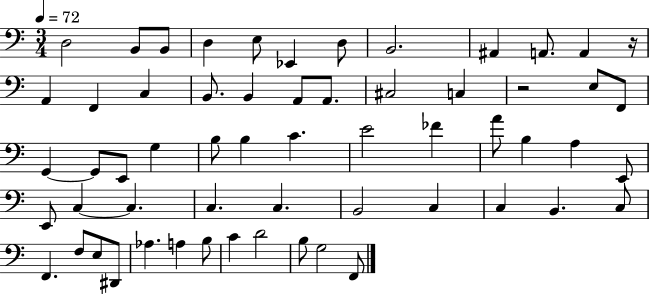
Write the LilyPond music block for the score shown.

{
  \clef bass
  \numericTimeSignature
  \time 3/4
  \key c \major
  \tempo 4 = 72
  d2 b,8 b,8 | d4 e8 ees,4 d8 | b,2. | ais,4 a,8. a,4 r16 | \break a,4 f,4 c4 | b,8. b,4 a,8 a,8. | cis2 c4 | r2 e8 f,8 | \break g,4~ g,8 e,8 g4 | b8 b4 c'4. | e'2 fes'4 | a'8 b4 a4 e,8 | \break e,8 c4~ c4. | c4. c4. | b,2 c4 | c4 b,4. c8 | \break f,4. f8 e8 dis,8 | aes4. a4 b8 | c'4 d'2 | b8 g2 f,8 | \break \bar "|."
}